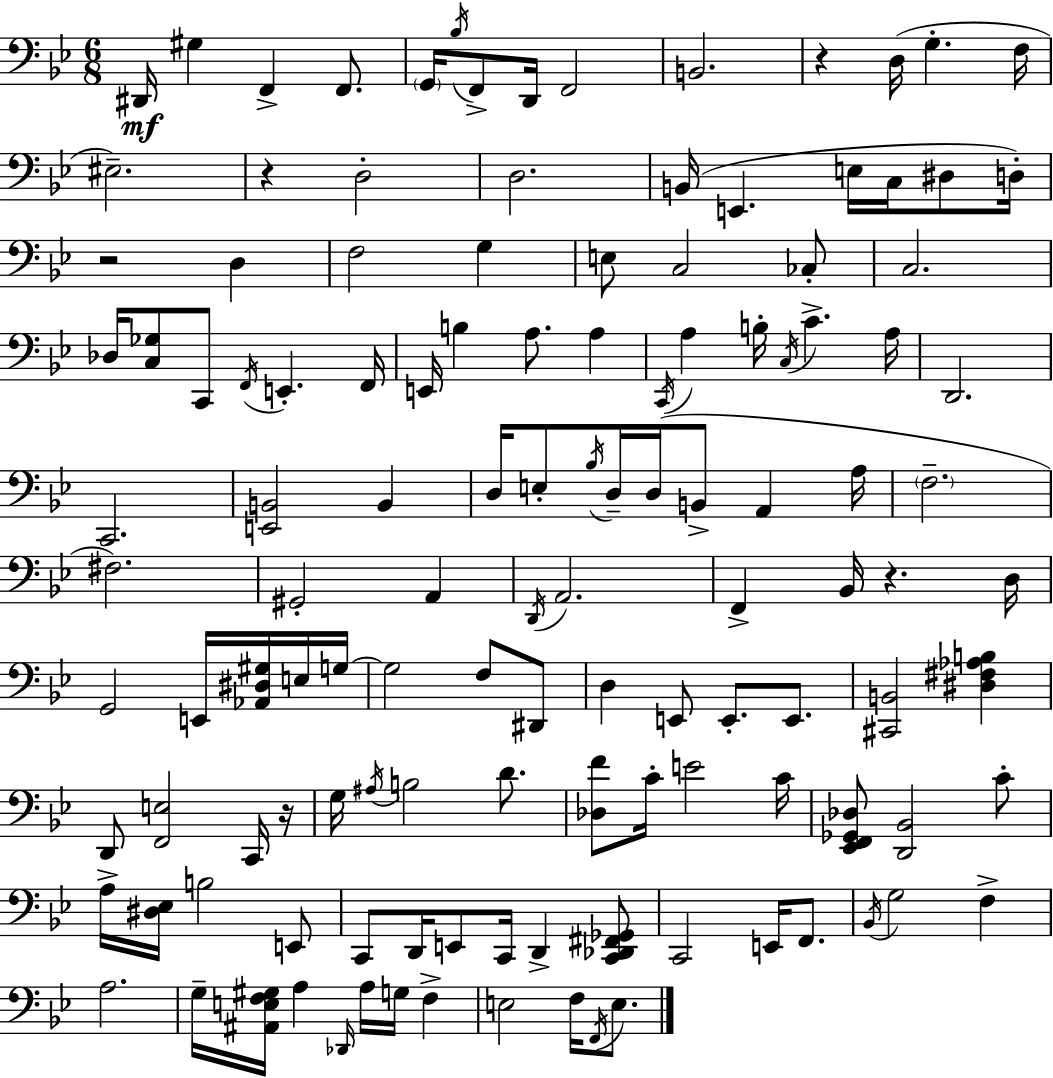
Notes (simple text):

D#2/s G#3/q F2/q F2/e. G2/s {Bb3/s} F2/e D2/s F2/h B2/h. R/q D3/s G3/q. F3/s E#3/h. R/q D3/h D3/h. B2/s E2/q. E3/s C3/s D#3/e D3/s R/h D3/q F3/h G3/q E3/e C3/h Cb3/e C3/h. Db3/s [C3,Gb3]/e C2/e {F2/s} E2/q. F2/s E2/s B3/q A3/e. A3/q {C2/s} A3/q B3/s {C3/s} C4/q. A3/s D2/h. C2/h. [E2,B2]/h B2/q D3/s E3/e {Bb3/s} D3/s D3/s B2/e A2/q A3/s F3/h. F#3/h. G#2/h A2/q {D2/s} A2/h. F2/q Bb2/s R/q. D3/s G2/h E2/s [Ab2,D#3,G#3]/s E3/s G3/s G3/h F3/e D#2/e D3/q E2/e E2/e. E2/e. [C#2,B2]/h [D#3,F#3,Ab3,B3]/q D2/e [F2,E3]/h C2/s R/s G3/s {A#3/s} B3/h D4/e. [Db3,F4]/e C4/s E4/h C4/s [Eb2,F2,Gb2,Db3]/e [D2,Bb2]/h C4/e A3/s [D#3,Eb3]/s B3/h E2/e C2/e D2/s E2/e C2/s D2/q [C2,Db2,F#2,Gb2]/e C2/h E2/s F2/e. {Bb2/s} G3/h F3/q A3/h. G3/s [A#2,E3,F3,G#3]/s A3/q {Db2/s} A3/s G3/s F3/q E3/h F3/s {F2/s} E3/e.